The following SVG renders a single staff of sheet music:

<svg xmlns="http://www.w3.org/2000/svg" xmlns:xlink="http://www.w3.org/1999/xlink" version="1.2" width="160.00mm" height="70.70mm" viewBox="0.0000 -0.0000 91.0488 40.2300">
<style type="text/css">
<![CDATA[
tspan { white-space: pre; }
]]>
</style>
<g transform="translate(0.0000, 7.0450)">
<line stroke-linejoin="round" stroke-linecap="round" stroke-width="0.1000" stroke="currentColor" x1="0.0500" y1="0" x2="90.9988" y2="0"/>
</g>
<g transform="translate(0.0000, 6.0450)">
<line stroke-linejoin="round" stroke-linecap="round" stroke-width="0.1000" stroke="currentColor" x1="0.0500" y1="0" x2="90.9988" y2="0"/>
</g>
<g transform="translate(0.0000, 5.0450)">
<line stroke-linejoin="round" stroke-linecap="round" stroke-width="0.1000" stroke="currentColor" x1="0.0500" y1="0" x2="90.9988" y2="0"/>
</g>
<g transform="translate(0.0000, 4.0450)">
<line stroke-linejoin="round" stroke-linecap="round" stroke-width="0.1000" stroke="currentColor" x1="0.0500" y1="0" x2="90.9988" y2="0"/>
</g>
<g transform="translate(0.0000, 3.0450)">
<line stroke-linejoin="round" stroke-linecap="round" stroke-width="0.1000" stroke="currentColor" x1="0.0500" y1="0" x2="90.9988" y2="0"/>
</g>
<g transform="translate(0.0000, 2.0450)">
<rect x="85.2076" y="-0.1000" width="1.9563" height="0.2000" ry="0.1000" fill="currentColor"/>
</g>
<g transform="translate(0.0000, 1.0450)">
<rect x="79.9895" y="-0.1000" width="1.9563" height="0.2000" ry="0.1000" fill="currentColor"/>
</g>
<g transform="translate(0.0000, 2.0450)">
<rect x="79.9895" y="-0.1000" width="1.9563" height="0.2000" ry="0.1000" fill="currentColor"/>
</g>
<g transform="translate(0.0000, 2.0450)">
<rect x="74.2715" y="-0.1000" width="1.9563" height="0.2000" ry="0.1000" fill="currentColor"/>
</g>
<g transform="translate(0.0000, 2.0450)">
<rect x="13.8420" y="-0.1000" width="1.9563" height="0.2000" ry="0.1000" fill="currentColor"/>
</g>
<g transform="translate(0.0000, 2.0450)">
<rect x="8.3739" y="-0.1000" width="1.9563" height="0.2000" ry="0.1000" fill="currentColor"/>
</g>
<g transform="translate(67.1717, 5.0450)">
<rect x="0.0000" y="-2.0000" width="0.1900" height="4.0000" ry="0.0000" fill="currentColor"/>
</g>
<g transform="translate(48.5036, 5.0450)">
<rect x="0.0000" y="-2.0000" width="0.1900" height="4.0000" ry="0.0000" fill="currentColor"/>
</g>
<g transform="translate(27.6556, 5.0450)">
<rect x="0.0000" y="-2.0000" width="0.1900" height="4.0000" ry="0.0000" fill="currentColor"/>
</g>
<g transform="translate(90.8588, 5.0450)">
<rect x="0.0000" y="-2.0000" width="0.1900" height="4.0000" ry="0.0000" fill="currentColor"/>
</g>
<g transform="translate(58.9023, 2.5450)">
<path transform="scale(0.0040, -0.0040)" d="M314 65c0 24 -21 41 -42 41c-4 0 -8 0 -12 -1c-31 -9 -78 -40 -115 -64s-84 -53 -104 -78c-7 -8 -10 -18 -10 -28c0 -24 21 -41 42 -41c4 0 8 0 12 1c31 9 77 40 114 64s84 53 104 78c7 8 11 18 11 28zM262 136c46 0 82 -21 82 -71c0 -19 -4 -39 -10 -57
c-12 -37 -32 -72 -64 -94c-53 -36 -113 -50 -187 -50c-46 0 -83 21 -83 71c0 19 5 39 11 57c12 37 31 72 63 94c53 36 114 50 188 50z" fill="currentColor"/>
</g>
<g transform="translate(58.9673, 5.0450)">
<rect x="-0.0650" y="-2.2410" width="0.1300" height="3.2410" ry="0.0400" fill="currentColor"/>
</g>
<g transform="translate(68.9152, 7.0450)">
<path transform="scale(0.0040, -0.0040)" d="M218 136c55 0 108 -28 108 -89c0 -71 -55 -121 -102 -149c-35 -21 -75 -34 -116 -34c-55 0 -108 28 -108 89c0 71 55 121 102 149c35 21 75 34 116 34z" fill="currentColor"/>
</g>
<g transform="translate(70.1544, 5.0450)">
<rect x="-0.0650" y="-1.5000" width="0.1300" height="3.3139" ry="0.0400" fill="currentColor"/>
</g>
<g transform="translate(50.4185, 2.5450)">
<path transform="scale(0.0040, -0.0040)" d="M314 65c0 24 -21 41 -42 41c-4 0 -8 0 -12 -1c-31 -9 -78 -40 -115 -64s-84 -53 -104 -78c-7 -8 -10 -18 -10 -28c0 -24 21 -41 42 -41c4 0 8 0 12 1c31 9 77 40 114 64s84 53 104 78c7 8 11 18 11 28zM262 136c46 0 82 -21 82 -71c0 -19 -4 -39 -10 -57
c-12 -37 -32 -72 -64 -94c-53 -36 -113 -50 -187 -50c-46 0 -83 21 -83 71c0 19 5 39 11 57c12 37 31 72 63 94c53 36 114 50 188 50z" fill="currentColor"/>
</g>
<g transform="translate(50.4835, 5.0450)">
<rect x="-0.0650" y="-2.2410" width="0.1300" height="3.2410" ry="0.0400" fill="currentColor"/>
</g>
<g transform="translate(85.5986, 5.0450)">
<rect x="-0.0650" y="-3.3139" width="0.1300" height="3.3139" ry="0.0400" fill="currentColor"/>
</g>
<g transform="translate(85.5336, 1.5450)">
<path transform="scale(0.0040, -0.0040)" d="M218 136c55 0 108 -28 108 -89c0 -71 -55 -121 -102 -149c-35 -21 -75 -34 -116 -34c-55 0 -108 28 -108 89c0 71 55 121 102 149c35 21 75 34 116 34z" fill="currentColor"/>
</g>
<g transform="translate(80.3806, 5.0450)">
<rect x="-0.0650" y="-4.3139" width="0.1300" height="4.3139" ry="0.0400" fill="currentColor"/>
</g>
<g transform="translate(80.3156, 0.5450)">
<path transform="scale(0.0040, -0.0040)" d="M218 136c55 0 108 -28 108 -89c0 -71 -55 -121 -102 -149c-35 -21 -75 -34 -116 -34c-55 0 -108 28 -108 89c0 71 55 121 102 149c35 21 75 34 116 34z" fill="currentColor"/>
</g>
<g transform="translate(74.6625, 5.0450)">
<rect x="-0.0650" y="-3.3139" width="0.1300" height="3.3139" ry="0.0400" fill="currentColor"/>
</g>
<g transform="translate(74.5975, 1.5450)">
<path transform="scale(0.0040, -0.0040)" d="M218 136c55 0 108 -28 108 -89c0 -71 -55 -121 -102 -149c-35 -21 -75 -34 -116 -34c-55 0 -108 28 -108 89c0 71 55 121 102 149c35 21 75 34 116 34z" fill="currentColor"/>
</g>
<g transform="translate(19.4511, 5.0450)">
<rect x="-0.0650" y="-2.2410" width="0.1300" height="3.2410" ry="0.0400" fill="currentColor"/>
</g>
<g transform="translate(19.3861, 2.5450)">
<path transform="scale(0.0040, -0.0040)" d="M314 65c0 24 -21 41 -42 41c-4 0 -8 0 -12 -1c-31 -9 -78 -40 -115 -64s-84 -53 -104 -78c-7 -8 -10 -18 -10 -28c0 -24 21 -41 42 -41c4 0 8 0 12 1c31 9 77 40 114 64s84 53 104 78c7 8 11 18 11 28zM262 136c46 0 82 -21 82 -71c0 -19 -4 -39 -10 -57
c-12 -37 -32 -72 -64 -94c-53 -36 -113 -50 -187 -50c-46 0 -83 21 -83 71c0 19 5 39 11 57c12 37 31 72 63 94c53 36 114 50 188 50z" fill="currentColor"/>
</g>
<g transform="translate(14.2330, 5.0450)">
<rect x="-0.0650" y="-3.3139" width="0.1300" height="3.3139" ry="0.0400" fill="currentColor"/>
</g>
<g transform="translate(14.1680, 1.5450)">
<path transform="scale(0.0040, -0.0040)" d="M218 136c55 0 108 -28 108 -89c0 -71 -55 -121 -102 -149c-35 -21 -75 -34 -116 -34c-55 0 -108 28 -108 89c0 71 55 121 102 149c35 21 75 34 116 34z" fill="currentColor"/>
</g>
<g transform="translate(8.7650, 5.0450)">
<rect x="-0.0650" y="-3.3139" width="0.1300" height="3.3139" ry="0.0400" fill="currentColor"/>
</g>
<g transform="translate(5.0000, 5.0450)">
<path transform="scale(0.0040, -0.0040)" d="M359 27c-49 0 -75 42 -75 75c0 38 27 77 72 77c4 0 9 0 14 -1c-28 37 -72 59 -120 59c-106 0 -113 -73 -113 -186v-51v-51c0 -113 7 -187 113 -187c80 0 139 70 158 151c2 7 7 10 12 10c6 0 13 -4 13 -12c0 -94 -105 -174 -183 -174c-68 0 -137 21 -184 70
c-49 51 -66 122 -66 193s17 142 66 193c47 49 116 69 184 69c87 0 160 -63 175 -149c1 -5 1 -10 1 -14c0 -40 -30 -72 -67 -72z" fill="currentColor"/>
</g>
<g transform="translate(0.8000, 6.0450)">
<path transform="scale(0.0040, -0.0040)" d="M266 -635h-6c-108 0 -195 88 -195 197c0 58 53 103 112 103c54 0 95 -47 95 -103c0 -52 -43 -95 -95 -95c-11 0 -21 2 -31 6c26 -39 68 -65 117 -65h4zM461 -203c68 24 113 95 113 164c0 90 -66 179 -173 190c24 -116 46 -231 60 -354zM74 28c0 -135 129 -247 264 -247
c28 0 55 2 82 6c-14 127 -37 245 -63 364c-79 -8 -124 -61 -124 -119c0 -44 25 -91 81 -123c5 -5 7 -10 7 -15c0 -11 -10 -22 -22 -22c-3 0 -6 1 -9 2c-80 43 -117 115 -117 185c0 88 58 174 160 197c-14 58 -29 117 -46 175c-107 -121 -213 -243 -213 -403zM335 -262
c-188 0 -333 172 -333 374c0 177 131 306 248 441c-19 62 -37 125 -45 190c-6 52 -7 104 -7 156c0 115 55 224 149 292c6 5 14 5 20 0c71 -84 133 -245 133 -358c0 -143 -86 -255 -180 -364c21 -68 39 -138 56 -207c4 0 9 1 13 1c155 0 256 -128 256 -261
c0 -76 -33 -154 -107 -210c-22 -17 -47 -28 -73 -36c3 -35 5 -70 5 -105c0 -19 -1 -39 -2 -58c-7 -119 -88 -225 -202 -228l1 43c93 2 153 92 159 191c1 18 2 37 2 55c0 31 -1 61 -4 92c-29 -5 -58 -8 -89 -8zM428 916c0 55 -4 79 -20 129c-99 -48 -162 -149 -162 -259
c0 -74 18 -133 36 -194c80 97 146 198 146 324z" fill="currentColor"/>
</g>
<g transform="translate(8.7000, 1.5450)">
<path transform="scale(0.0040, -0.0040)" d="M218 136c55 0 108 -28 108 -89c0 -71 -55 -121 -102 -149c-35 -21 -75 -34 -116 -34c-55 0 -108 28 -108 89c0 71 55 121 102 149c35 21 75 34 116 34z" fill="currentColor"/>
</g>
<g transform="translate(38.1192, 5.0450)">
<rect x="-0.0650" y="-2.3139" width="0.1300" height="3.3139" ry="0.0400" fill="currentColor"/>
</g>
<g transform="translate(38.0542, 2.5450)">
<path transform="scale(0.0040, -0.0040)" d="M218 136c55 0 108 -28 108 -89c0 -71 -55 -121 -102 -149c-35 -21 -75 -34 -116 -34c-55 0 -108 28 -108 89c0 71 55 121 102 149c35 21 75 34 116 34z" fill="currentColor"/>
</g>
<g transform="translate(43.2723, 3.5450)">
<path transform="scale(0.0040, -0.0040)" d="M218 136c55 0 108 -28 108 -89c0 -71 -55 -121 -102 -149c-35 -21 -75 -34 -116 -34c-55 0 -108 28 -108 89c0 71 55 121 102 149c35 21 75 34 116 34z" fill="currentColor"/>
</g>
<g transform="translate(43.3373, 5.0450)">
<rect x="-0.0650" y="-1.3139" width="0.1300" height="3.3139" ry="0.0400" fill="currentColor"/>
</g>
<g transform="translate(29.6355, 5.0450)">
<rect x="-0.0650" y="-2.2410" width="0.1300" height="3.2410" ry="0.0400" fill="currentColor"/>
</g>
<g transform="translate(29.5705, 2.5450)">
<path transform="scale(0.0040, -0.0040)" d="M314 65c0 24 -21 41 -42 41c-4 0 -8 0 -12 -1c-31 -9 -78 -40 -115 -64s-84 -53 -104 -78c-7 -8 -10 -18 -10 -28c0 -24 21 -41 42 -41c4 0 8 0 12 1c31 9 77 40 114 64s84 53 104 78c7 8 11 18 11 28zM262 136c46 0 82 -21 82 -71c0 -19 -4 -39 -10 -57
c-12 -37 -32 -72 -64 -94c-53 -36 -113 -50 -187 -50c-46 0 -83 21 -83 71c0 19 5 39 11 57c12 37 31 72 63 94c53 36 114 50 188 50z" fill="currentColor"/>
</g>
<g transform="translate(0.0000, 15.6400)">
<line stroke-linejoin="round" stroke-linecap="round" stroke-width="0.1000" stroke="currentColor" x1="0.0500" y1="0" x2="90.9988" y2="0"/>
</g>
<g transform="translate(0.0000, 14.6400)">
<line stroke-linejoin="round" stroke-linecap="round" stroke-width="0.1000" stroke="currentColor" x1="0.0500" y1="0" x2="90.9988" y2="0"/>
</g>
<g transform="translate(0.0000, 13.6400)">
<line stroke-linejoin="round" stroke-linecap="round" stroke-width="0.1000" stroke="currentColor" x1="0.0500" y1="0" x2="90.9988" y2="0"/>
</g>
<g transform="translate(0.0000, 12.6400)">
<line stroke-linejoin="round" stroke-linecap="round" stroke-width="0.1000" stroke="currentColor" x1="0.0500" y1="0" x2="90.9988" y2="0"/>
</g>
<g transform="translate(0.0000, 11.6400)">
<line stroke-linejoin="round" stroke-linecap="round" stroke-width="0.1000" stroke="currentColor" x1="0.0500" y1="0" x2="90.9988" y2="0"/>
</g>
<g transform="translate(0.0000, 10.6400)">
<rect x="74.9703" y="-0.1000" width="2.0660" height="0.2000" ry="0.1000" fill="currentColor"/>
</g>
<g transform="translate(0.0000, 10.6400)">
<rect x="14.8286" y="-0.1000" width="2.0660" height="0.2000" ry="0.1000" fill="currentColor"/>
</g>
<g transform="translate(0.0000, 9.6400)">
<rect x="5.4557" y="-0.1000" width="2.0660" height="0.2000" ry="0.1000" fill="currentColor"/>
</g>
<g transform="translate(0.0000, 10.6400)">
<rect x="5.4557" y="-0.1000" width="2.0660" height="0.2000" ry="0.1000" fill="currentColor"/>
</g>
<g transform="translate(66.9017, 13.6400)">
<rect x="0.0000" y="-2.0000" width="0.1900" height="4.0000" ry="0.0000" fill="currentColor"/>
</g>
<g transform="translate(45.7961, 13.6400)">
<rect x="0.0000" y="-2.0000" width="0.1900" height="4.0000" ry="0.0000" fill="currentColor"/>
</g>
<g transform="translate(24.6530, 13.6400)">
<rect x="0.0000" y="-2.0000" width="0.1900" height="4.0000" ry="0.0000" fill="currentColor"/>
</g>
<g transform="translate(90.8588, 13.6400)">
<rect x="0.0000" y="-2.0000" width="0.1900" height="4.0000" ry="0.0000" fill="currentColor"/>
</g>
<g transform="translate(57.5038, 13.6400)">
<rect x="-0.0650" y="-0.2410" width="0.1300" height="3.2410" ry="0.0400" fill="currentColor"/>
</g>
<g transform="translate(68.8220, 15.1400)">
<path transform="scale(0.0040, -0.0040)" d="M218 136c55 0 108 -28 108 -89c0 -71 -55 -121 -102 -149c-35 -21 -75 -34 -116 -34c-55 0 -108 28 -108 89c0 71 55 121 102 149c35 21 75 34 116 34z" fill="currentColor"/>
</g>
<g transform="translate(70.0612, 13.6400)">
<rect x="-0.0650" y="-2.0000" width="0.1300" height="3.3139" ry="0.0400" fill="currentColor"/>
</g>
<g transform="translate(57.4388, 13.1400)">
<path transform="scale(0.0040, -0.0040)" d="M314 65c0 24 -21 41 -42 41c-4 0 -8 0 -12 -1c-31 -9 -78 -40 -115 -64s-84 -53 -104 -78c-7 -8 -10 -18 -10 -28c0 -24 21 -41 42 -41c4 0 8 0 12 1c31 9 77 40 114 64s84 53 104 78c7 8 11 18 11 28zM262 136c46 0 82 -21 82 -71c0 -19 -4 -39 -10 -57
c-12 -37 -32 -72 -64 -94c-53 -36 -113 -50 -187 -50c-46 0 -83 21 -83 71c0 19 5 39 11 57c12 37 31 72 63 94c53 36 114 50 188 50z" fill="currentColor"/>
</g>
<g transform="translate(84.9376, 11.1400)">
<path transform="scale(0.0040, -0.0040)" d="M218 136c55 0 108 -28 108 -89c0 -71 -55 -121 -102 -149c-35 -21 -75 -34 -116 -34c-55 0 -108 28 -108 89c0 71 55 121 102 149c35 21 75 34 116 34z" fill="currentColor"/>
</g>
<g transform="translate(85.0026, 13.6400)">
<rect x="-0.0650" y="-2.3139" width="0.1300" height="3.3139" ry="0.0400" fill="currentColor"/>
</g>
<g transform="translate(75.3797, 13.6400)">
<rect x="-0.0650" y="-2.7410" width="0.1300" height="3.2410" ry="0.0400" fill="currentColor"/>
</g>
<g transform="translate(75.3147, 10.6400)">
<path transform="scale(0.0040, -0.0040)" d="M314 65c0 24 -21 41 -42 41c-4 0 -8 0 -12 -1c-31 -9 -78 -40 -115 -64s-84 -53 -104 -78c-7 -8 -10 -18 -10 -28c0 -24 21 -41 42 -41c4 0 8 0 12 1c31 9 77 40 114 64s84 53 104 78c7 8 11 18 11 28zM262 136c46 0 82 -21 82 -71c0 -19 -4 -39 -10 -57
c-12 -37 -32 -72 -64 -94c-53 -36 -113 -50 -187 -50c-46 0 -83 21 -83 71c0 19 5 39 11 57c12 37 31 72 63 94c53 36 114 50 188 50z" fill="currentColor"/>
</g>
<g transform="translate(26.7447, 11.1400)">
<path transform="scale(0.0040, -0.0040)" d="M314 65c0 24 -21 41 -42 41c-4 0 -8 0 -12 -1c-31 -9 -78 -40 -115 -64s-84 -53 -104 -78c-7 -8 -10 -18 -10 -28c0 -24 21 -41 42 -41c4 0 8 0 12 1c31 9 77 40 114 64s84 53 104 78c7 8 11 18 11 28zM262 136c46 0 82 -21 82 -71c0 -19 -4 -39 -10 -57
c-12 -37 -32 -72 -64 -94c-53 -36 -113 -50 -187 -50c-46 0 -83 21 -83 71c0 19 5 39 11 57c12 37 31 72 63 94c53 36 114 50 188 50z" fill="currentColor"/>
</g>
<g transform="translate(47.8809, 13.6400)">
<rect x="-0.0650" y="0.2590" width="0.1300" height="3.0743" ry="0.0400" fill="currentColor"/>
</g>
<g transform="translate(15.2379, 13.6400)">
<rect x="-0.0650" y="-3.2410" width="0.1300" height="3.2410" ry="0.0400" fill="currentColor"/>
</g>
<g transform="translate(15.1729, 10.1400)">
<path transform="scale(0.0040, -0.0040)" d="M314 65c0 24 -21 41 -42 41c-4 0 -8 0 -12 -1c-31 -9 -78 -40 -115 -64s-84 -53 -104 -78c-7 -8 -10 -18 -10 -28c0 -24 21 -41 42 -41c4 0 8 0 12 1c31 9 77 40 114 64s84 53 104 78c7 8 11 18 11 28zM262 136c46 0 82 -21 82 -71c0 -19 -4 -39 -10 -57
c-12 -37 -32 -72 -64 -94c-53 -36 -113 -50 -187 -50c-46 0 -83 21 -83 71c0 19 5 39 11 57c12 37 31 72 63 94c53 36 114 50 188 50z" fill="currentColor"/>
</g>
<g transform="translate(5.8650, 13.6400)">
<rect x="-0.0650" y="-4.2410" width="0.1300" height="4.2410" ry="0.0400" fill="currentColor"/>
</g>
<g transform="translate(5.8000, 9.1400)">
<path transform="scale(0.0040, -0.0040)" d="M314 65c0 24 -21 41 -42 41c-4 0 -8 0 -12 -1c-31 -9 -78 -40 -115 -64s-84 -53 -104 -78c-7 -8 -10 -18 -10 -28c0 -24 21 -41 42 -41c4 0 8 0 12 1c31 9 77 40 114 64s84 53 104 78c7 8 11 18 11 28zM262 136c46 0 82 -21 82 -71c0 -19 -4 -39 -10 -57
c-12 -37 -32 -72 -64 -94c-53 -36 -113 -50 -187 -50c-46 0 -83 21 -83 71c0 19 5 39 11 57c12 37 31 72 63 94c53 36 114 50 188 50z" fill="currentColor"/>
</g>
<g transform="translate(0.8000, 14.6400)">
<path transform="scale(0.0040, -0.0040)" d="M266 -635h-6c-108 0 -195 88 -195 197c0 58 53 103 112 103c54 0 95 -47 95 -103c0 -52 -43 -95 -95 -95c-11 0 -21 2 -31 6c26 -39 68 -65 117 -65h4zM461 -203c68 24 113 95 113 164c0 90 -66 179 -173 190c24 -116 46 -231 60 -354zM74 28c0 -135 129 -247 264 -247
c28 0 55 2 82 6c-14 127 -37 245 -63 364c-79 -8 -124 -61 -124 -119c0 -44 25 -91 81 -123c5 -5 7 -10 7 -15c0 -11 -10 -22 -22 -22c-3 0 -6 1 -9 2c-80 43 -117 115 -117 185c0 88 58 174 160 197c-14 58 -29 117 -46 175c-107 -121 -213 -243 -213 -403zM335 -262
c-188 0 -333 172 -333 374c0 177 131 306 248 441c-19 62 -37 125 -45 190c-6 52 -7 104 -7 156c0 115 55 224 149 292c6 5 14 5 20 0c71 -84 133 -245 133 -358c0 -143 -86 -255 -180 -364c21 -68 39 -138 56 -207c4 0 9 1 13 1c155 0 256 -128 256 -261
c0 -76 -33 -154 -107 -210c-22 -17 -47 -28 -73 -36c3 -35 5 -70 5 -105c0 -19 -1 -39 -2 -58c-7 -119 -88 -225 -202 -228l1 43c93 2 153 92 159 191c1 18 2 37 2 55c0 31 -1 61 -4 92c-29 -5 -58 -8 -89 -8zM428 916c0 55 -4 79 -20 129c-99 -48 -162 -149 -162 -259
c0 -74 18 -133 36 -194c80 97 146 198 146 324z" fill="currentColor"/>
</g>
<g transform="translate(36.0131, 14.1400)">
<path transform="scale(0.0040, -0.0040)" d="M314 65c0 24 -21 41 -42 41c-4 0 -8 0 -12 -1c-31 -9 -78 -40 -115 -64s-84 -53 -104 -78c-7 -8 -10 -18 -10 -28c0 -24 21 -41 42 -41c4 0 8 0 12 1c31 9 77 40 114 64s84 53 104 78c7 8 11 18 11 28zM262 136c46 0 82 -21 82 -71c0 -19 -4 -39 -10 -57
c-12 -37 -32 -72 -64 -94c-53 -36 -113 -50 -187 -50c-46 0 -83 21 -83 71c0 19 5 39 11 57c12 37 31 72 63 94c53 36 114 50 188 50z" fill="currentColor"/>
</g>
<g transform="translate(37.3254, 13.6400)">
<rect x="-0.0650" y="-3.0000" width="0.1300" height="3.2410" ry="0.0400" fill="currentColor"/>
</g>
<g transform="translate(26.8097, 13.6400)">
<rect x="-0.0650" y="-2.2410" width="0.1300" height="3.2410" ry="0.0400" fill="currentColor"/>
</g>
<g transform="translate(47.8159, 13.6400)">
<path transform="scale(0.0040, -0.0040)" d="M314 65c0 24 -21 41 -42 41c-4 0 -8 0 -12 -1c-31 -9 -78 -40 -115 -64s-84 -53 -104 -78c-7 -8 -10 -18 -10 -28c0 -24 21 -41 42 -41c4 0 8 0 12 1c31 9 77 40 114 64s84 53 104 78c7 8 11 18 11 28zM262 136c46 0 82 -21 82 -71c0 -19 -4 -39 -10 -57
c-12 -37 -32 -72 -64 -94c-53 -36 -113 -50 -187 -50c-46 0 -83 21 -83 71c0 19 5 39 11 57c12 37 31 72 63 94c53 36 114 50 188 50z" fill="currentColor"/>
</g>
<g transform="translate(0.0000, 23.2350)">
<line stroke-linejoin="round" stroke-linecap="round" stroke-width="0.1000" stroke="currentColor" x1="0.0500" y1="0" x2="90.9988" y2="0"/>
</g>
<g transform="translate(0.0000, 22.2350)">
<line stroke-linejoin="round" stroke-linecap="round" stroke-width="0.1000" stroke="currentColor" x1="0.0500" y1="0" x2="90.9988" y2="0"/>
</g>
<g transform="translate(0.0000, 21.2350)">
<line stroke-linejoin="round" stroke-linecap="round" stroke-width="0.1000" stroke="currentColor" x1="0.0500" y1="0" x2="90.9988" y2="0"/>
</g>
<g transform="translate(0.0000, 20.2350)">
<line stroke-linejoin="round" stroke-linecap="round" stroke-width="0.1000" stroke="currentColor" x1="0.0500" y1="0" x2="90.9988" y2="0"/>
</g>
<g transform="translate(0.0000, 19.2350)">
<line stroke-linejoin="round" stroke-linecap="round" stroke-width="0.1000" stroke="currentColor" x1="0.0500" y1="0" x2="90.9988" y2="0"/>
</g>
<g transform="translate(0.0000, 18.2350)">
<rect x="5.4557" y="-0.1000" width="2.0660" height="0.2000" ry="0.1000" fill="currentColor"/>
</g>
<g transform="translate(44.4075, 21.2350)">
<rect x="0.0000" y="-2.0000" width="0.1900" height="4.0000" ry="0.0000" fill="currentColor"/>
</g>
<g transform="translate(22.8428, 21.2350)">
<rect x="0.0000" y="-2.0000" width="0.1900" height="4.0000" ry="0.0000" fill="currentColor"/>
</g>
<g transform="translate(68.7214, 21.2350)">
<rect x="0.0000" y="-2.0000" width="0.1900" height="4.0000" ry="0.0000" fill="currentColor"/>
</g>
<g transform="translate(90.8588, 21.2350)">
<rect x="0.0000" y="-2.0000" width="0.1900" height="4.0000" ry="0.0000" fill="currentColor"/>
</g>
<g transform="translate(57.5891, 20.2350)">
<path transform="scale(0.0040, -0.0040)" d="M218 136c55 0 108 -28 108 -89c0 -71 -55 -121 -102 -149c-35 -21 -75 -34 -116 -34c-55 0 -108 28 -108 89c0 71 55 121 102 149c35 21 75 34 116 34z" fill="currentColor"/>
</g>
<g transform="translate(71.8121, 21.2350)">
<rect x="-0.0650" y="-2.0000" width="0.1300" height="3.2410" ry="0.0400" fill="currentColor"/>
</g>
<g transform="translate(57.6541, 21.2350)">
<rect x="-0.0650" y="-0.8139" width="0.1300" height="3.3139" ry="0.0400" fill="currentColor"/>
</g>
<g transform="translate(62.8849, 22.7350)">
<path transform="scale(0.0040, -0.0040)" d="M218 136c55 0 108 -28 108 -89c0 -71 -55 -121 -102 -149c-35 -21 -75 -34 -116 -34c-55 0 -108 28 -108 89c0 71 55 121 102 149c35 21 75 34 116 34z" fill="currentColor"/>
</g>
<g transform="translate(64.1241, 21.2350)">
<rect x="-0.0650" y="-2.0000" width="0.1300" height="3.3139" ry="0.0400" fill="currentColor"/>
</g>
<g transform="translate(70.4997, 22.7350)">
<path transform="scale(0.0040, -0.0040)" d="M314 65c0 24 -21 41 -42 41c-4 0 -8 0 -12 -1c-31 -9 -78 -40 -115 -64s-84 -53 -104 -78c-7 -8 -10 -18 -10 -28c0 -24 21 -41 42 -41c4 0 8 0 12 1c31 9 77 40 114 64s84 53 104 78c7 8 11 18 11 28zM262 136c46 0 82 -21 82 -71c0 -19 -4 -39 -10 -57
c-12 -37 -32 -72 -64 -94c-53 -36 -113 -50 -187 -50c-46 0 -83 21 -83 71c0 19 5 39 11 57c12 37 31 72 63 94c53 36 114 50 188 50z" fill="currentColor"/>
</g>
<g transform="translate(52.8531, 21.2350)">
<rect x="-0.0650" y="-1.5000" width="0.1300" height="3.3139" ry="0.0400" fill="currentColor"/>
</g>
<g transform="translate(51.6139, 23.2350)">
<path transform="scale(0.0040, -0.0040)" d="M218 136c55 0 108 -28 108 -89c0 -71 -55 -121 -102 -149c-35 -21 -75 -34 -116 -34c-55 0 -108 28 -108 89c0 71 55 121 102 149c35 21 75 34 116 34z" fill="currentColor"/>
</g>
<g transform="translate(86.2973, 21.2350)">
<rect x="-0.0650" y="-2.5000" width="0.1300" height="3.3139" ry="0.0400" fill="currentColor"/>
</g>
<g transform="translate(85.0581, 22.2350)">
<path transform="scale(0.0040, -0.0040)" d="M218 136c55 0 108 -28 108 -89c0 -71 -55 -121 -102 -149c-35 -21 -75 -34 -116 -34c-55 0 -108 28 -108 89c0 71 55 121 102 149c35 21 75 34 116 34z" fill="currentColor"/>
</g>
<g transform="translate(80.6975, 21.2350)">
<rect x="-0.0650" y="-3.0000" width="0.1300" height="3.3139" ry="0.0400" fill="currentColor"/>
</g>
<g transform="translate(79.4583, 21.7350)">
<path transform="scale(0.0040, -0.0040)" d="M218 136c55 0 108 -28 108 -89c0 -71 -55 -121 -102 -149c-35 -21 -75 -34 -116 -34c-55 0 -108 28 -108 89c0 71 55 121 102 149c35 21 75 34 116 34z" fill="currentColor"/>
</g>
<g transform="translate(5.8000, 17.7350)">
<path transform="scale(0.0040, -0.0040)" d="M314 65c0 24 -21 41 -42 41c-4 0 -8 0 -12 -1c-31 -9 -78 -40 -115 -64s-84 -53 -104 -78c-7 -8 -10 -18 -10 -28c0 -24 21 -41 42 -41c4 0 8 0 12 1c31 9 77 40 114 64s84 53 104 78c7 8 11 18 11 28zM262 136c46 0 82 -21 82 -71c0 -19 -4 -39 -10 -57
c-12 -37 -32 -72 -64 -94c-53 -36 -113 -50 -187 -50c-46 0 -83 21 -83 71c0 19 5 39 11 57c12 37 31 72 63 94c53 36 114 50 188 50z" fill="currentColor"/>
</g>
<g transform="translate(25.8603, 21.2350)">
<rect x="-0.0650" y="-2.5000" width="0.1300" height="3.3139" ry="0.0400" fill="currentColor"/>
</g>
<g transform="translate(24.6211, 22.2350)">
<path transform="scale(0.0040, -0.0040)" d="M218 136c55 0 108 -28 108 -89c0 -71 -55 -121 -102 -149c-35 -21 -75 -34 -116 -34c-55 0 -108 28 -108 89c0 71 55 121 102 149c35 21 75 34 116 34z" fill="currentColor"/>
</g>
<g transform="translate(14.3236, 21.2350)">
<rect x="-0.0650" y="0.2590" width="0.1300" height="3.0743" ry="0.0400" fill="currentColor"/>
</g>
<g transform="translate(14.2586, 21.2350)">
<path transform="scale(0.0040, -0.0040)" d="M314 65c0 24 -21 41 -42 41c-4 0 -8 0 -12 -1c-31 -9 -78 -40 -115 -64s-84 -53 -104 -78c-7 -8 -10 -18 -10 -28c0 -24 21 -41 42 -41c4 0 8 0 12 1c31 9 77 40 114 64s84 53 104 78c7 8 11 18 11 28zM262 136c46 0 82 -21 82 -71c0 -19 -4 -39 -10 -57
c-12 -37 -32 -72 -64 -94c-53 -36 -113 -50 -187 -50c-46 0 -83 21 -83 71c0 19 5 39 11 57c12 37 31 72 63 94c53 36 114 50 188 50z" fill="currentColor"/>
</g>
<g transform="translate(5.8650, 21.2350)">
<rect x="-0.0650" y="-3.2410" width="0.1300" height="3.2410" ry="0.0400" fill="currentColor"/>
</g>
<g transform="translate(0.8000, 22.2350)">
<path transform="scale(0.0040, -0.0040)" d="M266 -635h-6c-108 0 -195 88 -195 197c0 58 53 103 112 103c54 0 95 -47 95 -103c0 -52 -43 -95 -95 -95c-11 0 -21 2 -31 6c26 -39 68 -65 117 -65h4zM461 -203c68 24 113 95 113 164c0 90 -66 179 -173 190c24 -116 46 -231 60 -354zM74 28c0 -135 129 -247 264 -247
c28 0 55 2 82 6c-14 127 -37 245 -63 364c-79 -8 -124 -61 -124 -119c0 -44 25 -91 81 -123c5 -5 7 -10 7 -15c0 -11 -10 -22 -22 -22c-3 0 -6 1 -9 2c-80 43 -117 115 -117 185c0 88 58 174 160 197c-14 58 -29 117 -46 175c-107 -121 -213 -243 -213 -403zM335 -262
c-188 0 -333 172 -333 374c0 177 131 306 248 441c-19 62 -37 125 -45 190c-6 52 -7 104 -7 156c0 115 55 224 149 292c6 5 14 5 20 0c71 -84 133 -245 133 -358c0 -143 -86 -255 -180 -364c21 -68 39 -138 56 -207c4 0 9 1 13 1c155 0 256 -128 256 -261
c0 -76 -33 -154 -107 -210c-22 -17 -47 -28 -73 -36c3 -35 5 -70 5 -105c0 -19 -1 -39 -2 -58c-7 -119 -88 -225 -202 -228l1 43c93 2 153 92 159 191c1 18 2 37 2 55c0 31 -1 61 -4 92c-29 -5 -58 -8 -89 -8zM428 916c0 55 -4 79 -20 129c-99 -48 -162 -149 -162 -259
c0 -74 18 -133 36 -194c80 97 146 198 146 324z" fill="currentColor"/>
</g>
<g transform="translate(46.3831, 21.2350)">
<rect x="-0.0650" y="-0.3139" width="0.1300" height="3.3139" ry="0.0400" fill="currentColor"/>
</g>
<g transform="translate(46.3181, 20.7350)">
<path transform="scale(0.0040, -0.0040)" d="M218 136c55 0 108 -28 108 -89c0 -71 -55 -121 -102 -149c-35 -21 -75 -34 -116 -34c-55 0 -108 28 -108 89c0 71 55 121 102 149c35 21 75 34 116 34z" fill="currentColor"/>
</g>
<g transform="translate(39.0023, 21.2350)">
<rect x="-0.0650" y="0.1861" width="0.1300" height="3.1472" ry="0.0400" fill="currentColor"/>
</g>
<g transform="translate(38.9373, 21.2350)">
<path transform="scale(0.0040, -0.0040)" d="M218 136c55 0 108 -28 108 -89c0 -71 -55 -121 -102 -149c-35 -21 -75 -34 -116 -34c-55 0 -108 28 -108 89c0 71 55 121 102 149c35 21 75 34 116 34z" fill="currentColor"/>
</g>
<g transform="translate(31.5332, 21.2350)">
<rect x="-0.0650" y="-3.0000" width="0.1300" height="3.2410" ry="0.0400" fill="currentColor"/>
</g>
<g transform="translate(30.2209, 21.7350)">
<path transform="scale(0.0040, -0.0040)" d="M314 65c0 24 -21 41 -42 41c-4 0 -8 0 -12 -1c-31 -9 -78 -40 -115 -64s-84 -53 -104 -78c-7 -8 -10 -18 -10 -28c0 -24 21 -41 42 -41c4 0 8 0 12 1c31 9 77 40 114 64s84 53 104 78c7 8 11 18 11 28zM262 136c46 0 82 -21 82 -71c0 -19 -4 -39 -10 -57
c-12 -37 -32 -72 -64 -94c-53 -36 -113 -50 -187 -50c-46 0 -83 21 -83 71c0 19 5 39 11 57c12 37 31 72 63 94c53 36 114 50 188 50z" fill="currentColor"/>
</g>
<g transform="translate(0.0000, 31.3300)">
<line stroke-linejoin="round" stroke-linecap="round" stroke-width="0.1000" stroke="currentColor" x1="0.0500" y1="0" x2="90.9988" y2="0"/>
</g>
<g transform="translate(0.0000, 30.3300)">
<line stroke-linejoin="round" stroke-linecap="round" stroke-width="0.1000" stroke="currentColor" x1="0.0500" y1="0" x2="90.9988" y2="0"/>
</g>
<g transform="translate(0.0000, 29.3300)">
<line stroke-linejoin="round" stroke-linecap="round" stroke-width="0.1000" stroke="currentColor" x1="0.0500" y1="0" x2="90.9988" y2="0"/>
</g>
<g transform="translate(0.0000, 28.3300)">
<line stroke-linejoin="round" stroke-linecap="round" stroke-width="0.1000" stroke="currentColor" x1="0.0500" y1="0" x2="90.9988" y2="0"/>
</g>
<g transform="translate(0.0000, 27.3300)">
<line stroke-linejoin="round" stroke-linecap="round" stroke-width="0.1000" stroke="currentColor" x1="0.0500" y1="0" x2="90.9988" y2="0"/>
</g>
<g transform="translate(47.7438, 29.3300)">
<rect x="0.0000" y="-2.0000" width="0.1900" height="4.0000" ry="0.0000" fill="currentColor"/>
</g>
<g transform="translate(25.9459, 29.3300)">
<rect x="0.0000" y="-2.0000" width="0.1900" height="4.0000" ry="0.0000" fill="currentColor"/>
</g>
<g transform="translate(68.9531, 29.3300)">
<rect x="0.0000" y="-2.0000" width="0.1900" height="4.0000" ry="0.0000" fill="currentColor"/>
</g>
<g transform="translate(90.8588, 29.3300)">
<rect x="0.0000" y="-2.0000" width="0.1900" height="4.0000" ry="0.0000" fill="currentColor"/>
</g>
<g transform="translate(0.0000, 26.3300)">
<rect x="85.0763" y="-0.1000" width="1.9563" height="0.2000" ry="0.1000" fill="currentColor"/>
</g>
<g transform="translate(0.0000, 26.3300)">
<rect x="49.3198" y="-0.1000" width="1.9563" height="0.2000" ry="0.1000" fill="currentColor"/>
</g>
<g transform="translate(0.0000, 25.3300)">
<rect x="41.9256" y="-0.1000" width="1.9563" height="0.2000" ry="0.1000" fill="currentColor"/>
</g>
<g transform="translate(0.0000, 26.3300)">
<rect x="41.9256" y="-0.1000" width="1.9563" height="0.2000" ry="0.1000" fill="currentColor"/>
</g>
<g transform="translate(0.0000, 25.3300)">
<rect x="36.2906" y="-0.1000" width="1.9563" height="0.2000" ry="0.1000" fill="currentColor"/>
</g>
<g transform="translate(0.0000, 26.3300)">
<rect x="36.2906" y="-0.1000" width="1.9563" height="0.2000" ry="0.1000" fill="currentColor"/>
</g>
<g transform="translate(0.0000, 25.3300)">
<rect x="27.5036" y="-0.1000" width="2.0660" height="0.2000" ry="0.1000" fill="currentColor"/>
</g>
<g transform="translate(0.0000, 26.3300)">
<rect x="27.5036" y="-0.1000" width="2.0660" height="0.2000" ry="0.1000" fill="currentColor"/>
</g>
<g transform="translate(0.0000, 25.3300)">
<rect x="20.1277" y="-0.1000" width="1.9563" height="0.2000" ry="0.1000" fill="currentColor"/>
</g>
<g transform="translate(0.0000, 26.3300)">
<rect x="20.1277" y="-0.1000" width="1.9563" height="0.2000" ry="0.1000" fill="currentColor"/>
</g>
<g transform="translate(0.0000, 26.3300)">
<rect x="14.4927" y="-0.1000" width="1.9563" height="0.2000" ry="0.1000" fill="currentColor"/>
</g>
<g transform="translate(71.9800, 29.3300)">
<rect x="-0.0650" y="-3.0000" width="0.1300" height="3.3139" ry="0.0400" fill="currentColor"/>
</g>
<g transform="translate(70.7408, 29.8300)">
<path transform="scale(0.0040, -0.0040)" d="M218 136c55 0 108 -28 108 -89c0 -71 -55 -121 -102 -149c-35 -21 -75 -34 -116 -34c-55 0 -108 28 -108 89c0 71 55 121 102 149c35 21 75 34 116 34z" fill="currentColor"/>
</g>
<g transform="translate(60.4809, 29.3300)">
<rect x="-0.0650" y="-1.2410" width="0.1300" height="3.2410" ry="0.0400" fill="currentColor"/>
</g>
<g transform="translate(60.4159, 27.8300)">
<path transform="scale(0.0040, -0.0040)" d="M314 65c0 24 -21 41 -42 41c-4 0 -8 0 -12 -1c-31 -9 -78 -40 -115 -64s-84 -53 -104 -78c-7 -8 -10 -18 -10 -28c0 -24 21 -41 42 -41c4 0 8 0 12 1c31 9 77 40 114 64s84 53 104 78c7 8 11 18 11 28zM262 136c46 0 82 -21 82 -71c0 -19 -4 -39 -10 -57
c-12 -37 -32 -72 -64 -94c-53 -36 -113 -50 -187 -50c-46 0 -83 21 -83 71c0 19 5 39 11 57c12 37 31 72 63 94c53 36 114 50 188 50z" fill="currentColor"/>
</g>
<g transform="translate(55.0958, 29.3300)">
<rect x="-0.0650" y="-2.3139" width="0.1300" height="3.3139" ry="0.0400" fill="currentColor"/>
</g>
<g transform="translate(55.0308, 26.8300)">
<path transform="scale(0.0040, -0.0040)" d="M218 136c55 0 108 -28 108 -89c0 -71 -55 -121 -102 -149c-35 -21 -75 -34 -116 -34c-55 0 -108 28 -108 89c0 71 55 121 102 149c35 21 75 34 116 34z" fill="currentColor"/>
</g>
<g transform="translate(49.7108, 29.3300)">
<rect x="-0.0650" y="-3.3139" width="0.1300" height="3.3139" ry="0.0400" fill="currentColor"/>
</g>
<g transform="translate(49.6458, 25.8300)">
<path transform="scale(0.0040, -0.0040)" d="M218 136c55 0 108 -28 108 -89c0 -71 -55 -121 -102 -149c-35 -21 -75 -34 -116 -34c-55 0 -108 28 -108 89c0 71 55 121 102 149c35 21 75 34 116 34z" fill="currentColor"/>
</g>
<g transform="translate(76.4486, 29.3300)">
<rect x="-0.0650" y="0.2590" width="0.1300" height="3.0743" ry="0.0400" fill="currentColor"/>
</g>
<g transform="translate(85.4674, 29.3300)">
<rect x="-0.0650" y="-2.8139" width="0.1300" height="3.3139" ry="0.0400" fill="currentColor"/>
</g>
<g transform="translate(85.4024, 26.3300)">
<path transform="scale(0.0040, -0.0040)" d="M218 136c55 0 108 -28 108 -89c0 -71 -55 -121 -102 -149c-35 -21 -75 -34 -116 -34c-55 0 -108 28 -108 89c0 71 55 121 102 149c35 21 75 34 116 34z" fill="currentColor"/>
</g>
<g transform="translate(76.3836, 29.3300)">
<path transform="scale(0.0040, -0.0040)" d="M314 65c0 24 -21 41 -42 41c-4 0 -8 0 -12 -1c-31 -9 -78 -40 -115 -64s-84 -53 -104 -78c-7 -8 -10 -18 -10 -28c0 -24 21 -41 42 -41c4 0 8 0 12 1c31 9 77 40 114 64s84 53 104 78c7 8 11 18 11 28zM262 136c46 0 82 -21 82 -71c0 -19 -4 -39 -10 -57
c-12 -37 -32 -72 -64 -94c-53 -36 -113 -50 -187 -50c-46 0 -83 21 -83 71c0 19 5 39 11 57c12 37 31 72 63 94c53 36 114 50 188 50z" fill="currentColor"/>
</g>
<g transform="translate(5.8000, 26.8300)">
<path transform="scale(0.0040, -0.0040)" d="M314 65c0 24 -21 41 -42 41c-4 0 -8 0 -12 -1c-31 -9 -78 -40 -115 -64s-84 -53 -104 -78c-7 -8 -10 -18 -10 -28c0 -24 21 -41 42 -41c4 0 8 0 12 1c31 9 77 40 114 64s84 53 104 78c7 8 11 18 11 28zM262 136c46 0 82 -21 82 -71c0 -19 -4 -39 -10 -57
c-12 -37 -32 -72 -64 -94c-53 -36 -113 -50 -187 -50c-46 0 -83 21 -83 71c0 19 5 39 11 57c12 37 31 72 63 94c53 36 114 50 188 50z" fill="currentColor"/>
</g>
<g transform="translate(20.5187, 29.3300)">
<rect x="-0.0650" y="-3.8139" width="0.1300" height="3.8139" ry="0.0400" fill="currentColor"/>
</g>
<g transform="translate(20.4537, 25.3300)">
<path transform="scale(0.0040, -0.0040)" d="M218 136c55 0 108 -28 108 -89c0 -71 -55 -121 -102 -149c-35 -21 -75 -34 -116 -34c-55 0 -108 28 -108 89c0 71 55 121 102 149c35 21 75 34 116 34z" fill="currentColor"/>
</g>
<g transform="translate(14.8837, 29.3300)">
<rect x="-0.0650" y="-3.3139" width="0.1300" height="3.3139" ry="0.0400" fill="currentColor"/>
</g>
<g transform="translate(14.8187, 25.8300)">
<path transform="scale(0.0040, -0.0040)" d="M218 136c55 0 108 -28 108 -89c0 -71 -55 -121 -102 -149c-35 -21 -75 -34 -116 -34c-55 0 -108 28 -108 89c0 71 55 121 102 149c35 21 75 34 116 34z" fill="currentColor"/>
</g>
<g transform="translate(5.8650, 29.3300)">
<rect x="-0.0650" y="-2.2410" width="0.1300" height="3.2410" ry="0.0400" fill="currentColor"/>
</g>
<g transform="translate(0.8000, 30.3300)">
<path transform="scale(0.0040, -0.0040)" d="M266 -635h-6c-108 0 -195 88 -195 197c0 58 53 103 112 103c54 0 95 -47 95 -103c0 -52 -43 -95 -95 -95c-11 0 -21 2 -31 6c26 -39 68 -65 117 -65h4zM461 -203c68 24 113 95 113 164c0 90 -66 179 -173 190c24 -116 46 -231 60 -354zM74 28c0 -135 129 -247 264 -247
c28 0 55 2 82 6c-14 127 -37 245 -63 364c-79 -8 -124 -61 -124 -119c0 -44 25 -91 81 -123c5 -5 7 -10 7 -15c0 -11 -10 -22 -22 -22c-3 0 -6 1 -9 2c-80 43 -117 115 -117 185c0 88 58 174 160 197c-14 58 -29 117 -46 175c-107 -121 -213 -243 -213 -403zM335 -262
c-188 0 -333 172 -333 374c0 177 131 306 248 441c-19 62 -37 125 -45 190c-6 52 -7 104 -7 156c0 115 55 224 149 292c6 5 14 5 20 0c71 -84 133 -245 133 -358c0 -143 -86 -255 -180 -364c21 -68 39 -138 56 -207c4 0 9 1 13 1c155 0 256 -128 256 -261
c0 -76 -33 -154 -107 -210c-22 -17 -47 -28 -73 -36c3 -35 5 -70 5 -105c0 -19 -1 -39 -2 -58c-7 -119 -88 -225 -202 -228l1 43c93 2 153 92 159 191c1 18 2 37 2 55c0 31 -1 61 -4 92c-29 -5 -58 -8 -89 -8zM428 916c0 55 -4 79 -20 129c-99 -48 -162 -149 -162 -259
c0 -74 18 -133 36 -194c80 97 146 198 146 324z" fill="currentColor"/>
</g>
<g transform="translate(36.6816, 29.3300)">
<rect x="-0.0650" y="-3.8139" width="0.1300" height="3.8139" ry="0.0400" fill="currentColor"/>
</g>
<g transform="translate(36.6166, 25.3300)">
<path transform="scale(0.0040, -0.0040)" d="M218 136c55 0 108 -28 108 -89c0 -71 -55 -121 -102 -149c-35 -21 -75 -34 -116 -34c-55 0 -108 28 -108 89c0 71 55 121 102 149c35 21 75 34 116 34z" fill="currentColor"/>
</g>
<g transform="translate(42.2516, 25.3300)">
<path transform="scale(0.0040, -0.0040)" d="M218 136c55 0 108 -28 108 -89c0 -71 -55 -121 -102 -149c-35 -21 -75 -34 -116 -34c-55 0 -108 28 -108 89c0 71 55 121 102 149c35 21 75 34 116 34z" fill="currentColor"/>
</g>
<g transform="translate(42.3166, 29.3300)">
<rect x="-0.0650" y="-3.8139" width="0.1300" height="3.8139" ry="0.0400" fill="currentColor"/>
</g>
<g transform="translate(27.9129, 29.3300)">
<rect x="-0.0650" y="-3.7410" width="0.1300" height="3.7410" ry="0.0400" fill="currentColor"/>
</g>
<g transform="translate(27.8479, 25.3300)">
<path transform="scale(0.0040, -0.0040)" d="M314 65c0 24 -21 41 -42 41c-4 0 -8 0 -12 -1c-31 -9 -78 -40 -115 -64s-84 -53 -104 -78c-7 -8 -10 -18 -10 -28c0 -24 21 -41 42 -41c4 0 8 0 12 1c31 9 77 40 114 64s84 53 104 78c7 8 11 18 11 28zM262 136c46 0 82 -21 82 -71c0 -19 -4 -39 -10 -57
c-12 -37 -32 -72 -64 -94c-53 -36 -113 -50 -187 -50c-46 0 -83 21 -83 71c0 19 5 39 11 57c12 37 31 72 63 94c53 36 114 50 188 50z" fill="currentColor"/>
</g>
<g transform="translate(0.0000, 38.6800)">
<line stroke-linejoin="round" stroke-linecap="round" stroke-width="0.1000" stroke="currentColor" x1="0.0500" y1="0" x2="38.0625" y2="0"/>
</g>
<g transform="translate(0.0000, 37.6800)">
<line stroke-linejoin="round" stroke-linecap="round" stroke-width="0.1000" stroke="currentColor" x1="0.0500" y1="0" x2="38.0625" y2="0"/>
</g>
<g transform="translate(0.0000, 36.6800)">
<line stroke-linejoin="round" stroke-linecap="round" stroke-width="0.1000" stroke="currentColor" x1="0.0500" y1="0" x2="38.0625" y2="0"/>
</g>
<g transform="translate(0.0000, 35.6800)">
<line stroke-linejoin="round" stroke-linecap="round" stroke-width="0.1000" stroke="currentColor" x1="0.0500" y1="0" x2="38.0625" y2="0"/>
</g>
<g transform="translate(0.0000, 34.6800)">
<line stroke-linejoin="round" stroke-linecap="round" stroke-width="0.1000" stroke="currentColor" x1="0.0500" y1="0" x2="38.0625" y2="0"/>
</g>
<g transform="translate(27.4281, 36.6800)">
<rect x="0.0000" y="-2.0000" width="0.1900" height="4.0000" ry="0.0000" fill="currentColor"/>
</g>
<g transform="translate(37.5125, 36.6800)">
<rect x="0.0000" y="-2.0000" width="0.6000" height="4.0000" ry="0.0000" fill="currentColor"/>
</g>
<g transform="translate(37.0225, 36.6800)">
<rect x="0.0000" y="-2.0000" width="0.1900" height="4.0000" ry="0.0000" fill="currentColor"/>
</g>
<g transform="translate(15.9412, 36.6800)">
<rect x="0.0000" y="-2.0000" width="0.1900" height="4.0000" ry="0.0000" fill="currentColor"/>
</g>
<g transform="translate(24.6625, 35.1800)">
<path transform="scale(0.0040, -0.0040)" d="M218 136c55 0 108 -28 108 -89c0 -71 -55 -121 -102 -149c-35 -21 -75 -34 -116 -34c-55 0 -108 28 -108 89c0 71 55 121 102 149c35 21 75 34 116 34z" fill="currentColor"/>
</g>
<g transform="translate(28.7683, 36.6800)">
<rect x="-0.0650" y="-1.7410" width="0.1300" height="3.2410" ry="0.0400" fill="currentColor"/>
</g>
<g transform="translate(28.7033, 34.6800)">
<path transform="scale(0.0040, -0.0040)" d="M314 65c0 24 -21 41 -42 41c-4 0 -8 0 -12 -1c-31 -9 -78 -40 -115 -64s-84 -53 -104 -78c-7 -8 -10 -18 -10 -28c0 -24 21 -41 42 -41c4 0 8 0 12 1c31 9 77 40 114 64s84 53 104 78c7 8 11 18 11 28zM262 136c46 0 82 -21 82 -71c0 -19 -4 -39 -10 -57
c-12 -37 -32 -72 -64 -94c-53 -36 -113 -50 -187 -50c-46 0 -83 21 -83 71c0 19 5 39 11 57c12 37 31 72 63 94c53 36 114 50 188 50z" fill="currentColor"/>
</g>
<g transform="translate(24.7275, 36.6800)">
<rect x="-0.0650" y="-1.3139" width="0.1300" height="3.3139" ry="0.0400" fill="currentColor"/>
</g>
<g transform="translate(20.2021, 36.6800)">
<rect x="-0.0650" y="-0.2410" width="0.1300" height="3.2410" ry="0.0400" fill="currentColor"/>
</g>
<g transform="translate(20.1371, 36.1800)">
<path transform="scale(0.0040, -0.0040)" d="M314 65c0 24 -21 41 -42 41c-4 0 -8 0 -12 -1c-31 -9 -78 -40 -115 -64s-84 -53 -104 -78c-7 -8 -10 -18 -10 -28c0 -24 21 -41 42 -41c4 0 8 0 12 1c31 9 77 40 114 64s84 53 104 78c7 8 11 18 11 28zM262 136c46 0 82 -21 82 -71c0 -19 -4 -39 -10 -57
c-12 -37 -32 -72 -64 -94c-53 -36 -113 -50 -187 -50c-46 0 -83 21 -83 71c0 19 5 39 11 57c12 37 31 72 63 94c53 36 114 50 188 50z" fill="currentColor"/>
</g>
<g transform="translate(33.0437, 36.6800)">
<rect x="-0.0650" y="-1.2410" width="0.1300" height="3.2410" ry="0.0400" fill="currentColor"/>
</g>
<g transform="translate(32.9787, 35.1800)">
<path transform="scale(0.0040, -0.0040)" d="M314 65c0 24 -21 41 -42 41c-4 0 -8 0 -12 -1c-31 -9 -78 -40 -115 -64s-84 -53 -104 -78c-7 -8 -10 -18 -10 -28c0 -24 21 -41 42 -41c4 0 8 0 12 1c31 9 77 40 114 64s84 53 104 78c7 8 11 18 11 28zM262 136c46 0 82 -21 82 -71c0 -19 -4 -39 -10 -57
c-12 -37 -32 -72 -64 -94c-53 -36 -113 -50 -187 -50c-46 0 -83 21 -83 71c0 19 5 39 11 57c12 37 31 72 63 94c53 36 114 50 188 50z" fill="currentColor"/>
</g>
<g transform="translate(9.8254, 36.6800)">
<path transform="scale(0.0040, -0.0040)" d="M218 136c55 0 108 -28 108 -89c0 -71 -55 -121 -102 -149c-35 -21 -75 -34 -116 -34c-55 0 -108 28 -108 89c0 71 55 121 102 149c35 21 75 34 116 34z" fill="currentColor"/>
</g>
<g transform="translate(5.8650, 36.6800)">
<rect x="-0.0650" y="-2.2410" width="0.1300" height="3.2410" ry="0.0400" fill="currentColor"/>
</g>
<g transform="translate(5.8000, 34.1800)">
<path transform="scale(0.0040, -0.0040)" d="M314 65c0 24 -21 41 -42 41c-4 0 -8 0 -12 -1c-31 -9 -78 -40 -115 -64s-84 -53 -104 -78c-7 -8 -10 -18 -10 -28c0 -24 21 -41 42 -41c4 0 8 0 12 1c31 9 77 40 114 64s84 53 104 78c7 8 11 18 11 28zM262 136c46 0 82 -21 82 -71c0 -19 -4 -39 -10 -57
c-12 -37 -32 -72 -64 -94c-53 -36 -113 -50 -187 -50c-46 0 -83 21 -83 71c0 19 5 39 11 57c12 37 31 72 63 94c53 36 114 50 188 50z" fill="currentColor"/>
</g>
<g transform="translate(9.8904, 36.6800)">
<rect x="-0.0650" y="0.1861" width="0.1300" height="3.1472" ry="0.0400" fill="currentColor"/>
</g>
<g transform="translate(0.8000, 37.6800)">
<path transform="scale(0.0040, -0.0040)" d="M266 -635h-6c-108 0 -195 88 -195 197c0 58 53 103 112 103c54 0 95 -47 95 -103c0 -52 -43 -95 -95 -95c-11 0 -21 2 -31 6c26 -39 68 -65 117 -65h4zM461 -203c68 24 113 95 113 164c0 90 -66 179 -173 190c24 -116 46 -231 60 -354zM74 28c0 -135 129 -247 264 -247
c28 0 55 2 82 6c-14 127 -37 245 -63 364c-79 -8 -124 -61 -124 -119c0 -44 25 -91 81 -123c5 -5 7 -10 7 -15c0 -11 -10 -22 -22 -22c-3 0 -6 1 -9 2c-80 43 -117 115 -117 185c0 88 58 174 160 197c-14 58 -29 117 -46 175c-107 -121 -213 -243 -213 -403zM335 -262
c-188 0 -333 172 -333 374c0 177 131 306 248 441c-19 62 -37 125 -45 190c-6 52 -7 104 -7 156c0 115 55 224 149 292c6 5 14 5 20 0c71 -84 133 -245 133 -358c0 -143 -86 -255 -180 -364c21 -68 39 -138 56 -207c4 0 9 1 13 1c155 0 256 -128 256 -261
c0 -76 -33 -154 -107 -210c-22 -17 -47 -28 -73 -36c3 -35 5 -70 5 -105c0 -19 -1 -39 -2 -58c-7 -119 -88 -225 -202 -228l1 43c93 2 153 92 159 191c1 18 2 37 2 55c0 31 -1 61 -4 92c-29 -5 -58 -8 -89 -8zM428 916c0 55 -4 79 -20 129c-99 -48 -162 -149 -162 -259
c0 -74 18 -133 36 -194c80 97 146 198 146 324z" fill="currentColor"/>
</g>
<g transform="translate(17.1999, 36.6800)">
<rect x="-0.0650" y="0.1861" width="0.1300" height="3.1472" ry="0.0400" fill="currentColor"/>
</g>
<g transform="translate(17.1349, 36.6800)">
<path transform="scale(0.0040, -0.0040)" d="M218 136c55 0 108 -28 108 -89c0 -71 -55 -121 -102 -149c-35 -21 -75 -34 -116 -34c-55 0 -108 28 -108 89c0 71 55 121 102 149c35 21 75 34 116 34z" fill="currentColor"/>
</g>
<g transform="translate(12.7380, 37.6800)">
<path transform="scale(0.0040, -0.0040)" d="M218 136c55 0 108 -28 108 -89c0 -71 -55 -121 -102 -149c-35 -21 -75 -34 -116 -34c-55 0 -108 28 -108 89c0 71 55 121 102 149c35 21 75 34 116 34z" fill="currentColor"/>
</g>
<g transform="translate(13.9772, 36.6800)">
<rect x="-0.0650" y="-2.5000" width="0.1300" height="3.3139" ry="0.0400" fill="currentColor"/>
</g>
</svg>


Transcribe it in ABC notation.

X:1
T:
M:C
L:1/8
K:C
b2 b2 g4 | g4 g2 e2 | g4 g4 | E2 b2 d'2 b2 |
d'4 b4 | g4 A4 | B4 c4 | F2 a4 g2 |
b4 B4 | G2 A4 B2 | c2 E2 d2 F2 | F4 A2 G2 |
g4 b2 c'2 | c'4 c'2 c'2 | b2 g2 e4 | A2 B4 a2 |
g4 B2 G2 | B2 c4 e2 | f4 e4 |]